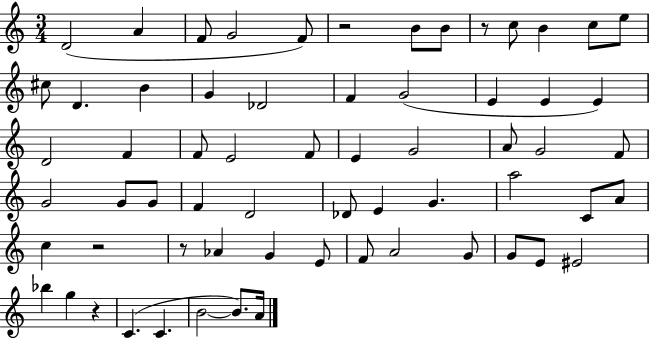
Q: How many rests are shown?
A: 5